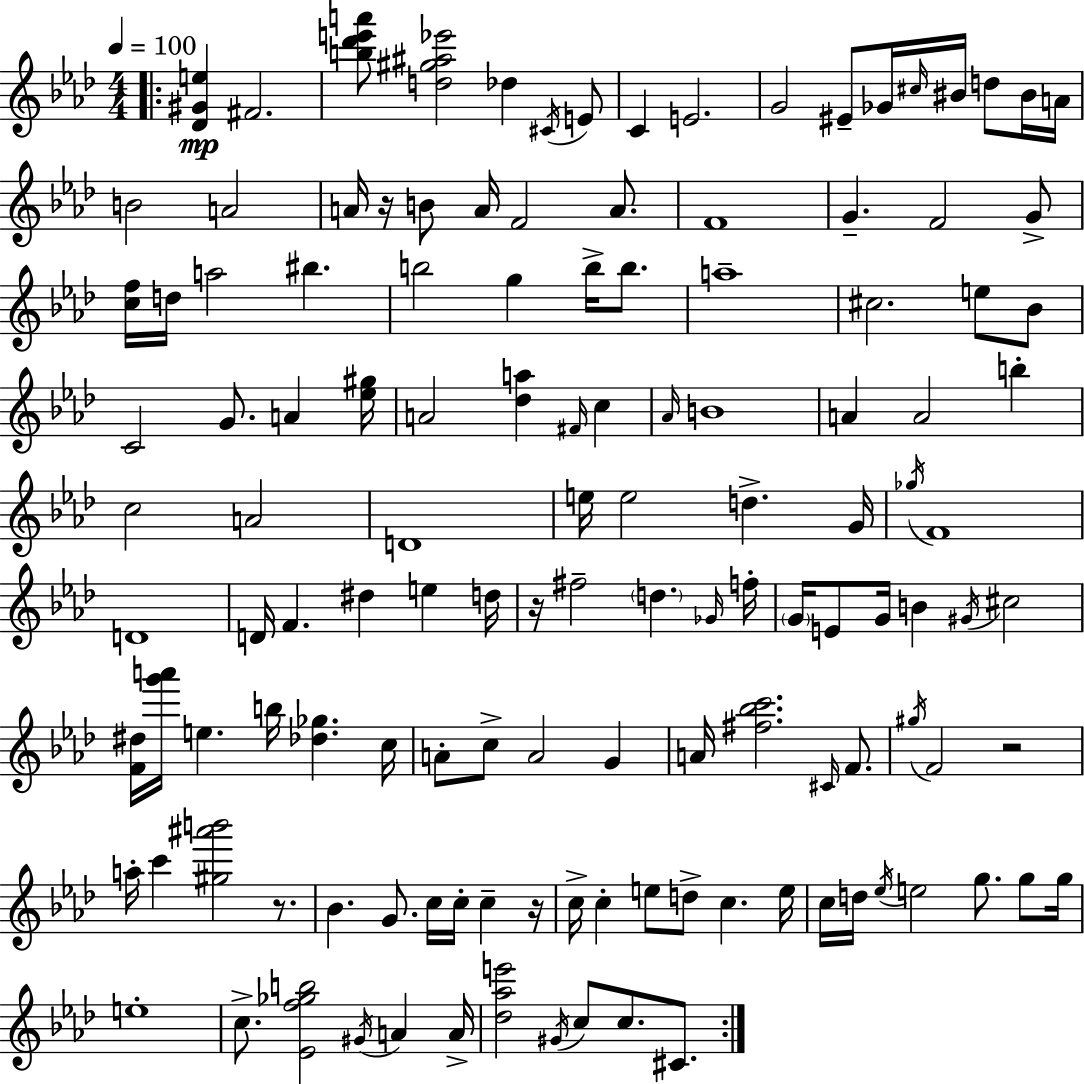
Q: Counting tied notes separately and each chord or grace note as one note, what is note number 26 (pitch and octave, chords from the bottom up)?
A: G4